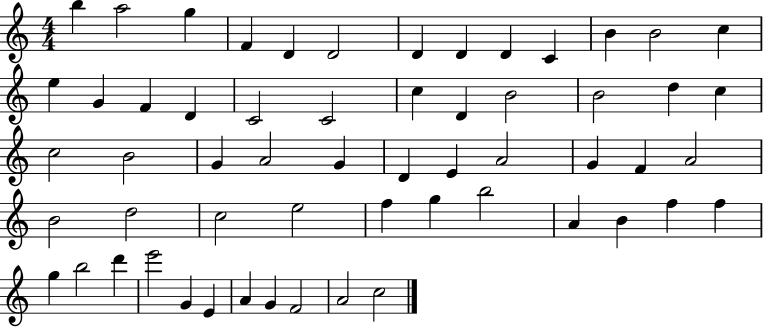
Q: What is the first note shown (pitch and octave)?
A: B5